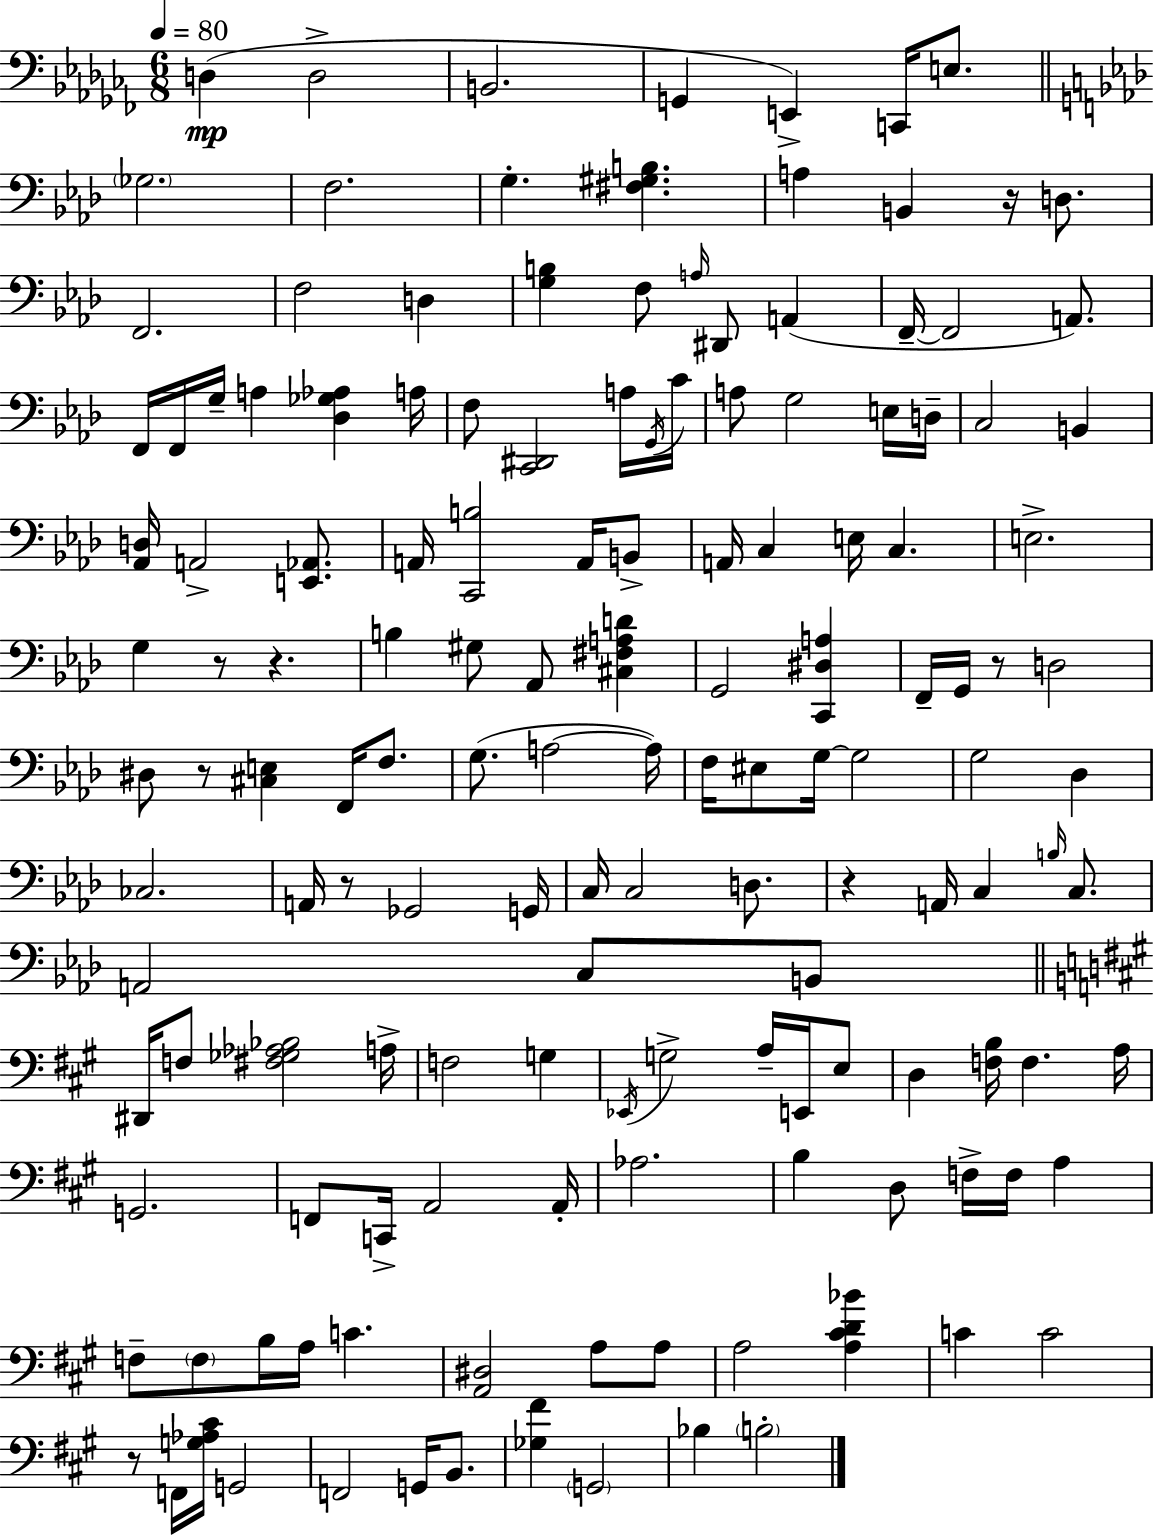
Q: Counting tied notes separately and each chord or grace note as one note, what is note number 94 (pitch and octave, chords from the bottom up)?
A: [F#3,Gb3,Ab3,Bb3]